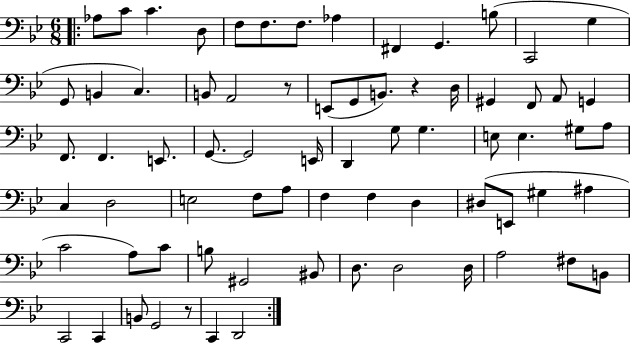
{
  \clef bass
  \numericTimeSignature
  \time 6/8
  \key bes \major
  \repeat volta 2 { \bar ".|:" aes8 c'8 c'4. d8 | f8 f8. f8. aes4 | fis,4 g,4. b8( | c,2 g4 | \break g,8 b,4 c4.) | b,8 a,2 r8 | e,8( g,8 b,8.) r4 d16 | gis,4 f,8 a,8 g,4 | \break f,8. f,4. e,8. | g,8.~ g,2 e,16 | d,4 g8 g4. | e8 e4. gis8 a8 | \break c4 d2 | e2 f8 a8 | f4 f4 d4 | dis8( e,8 gis4 ais4 | \break c'2 a8) c'8 | b8 gis,2 bis,8 | d8. d2 d16 | a2 fis8 b,8 | \break c,2 c,4 | b,8 g,2 r8 | c,4 d,2 | }
}